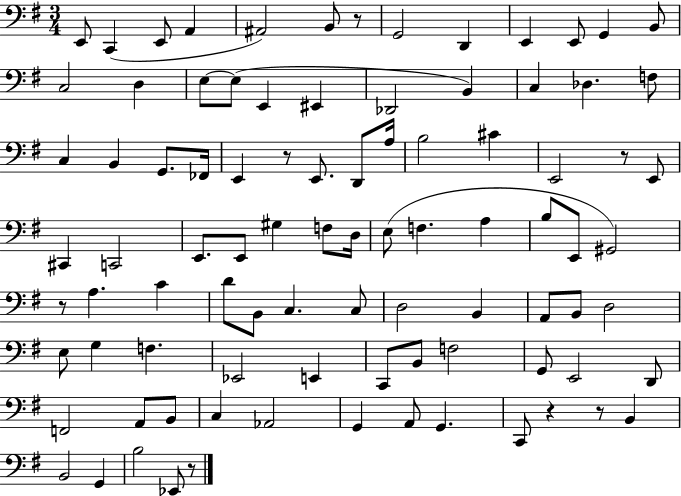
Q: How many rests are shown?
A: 7